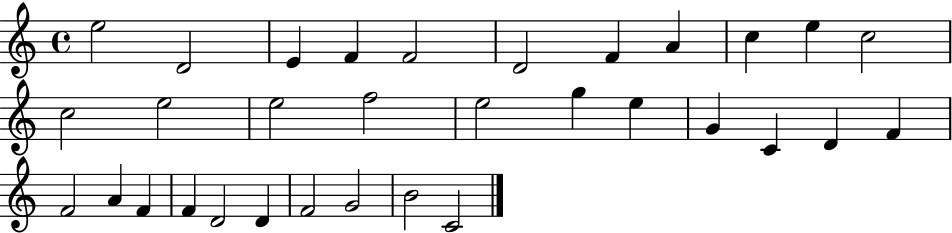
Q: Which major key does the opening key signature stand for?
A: C major